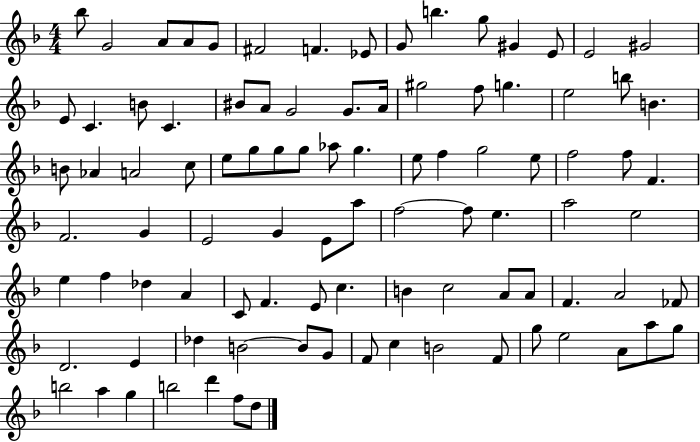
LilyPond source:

{
  \clef treble
  \numericTimeSignature
  \time 4/4
  \key f \major
  bes''8 g'2 a'8 a'8 g'8 | fis'2 f'4. ees'8 | g'8 b''4. g''8 gis'4 e'8 | e'2 gis'2 | \break e'8 c'4. b'8 c'4. | bis'8 a'8 g'2 g'8. a'16 | gis''2 f''8 g''4. | e''2 b''8 b'4. | \break b'8 aes'4 a'2 c''8 | e''8 g''8 g''8 g''8 aes''8 g''4. | e''8 f''4 g''2 e''8 | f''2 f''8 f'4. | \break f'2. g'4 | e'2 g'4 e'8 a''8 | f''2~ f''8 e''4. | a''2 e''2 | \break e''4 f''4 des''4 a'4 | c'8 f'4. e'8 c''4. | b'4 c''2 a'8 a'8 | f'4. a'2 fes'8 | \break d'2. e'4 | des''4 b'2~ b'8 g'8 | f'8 c''4 b'2 f'8 | g''8 e''2 a'8 a''8 g''8 | \break b''2 a''4 g''4 | b''2 d'''4 f''8 d''8 | \bar "|."
}